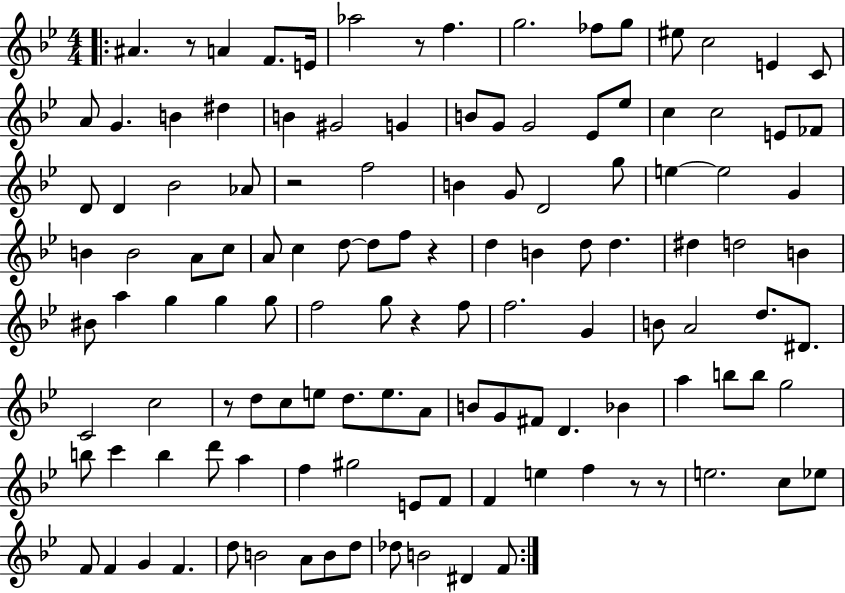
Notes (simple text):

A#4/q. R/e A4/q F4/e. E4/s Ab5/h R/e F5/q. G5/h. Fb5/e G5/e E#5/e C5/h E4/q C4/e A4/e G4/q. B4/q D#5/q B4/q G#4/h G4/q B4/e G4/e G4/h Eb4/e Eb5/e C5/q C5/h E4/e Fb4/e D4/e D4/q Bb4/h Ab4/e R/h F5/h B4/q G4/e D4/h G5/e E5/q E5/h G4/q B4/q B4/h A4/e C5/e A4/e C5/q D5/e D5/e F5/e R/q D5/q B4/q D5/e D5/q. D#5/q D5/h B4/q B#4/e A5/q G5/q G5/q G5/e F5/h G5/e R/q F5/e F5/h. G4/q B4/e A4/h D5/e. D#4/e. C4/h C5/h R/e D5/e C5/e E5/e D5/e. E5/e. A4/e B4/e G4/e F#4/e D4/q. Bb4/q A5/q B5/e B5/e G5/h B5/e C6/q B5/q D6/e A5/q F5/q G#5/h E4/e F4/e F4/q E5/q F5/q R/e R/e E5/h. C5/e Eb5/e F4/e F4/q G4/q F4/q. D5/e B4/h A4/e B4/e D5/e Db5/e B4/h D#4/q F4/e